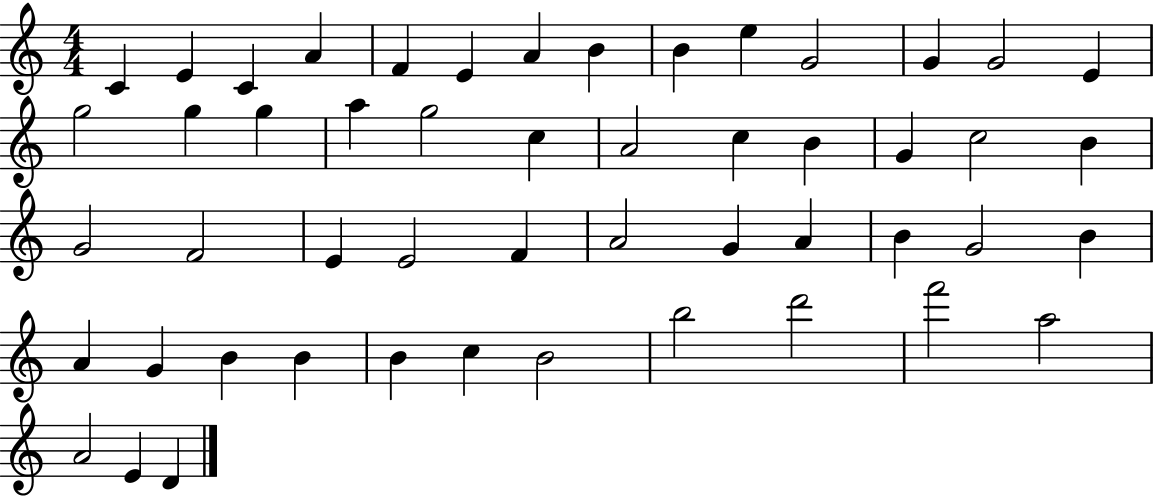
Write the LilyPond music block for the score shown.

{
  \clef treble
  \numericTimeSignature
  \time 4/4
  \key c \major
  c'4 e'4 c'4 a'4 | f'4 e'4 a'4 b'4 | b'4 e''4 g'2 | g'4 g'2 e'4 | \break g''2 g''4 g''4 | a''4 g''2 c''4 | a'2 c''4 b'4 | g'4 c''2 b'4 | \break g'2 f'2 | e'4 e'2 f'4 | a'2 g'4 a'4 | b'4 g'2 b'4 | \break a'4 g'4 b'4 b'4 | b'4 c''4 b'2 | b''2 d'''2 | f'''2 a''2 | \break a'2 e'4 d'4 | \bar "|."
}